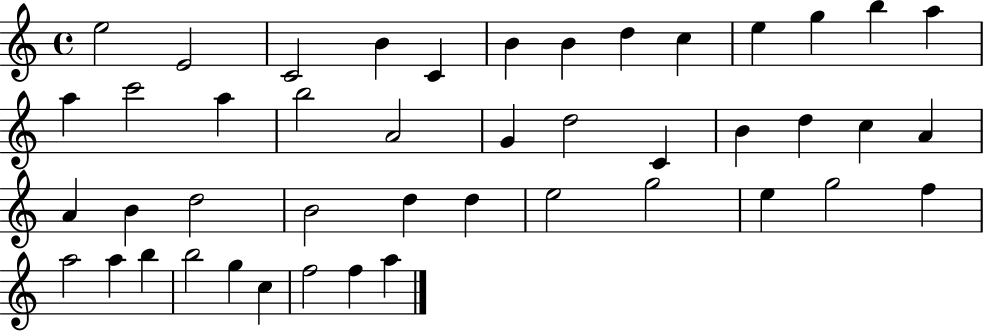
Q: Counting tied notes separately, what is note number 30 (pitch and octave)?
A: D5